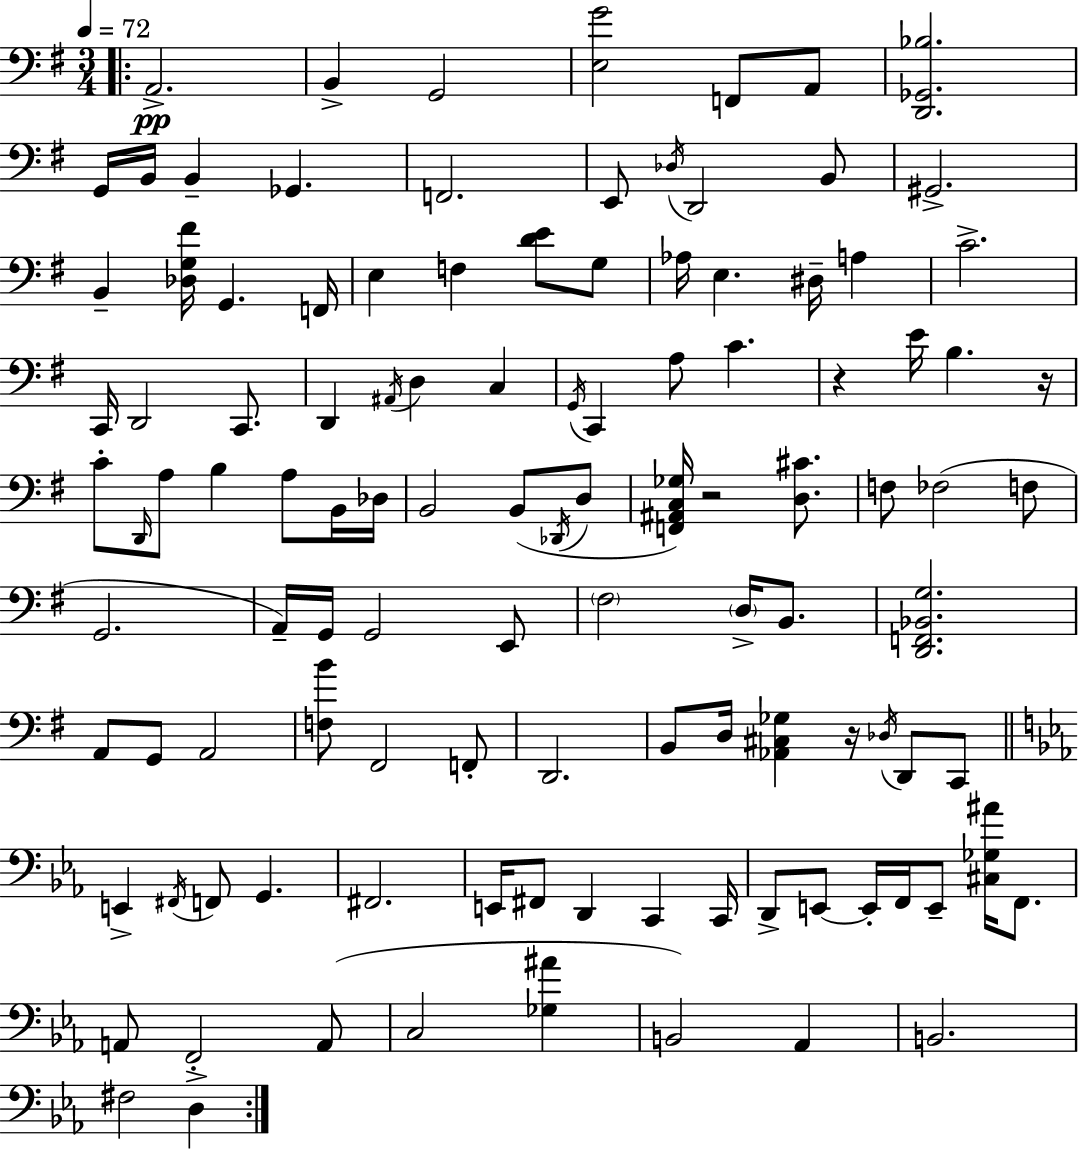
{
  \clef bass
  \numericTimeSignature
  \time 3/4
  \key g \major
  \tempo 4 = 72
  \repeat volta 2 { \bar ".|:" a,2.->\pp | b,4-> g,2 | <e g'>2 f,8 a,8 | <d, ges, bes>2. | \break g,16 b,16 b,4-- ges,4. | f,2. | e,8 \acciaccatura { des16 } d,2 b,8 | gis,2.-> | \break b,4-- <des g fis'>16 g,4. f,16 | e4 f4 <d' e'>8 g8 | aes16 e4. dis16-- a4 | c'2.-> | \break c,16 d,2 c,8. | d,4 \acciaccatura { ais,16 } d4 c4 | \acciaccatura { g,16 } c,4 a8 c'4. | r4 e'16 b4. r16 | \break c'8-. \grace { d,16 } a8 b4 a8 b,16 des16 | b,2 b,8( \acciaccatura { des,16 } d8 | <f, ais, c ges>16) r2 <d cis'>8. | f8 fes2( f8 | \break g,2. | a,16--) g,16 g,2 e,8 | \parenthesize fis2 \parenthesize d16-> b,8. | <d, f, bes, g>2. | \break a,8 g,8 a,2 | <f b'>8 fis,2 f,8-. | d,2. | b,8 d16 <aes, cis ges>4 r16 \acciaccatura { des16 } d,8 c,8 | \break \bar "||" \break \key c \minor e,4-> \acciaccatura { fis,16 } f,8 g,4. | fis,2. | e,16 fis,8 d,4 c,4 c,16 | d,8-> e,8~ e,16-. f,16 e,8-- <cis ges ais'>16 f,8. | \break a,8 f,2-. a,8( | c2 <ges ais'>4 | b,2) aes,4 | b,2. | \break fis2 d4-> | }
}